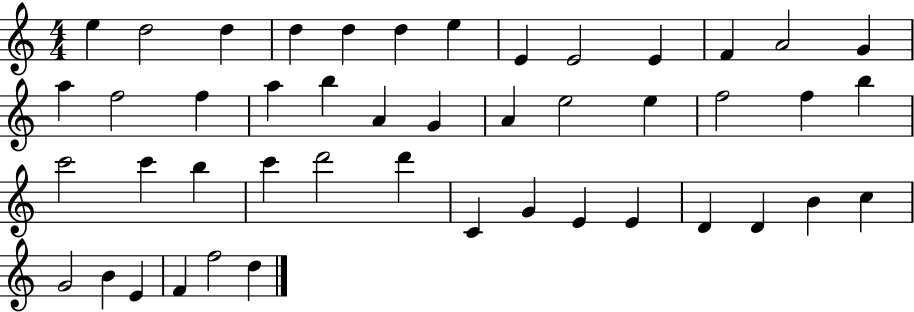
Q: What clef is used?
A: treble